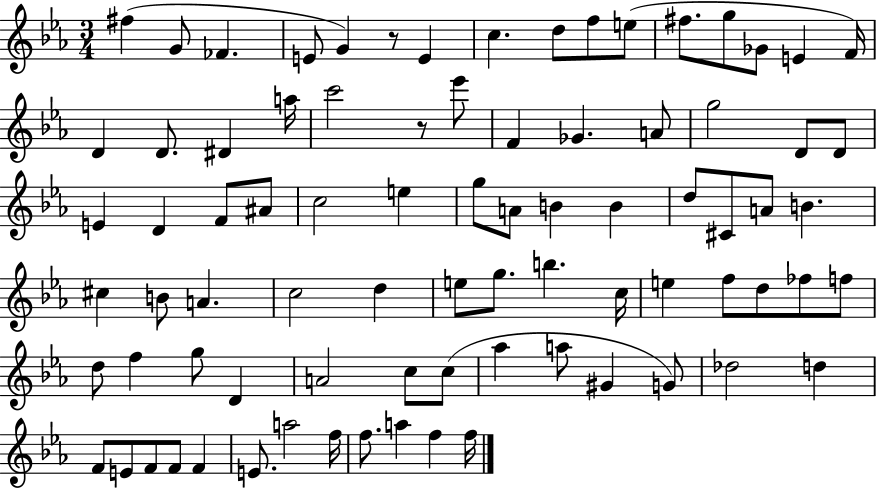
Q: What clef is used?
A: treble